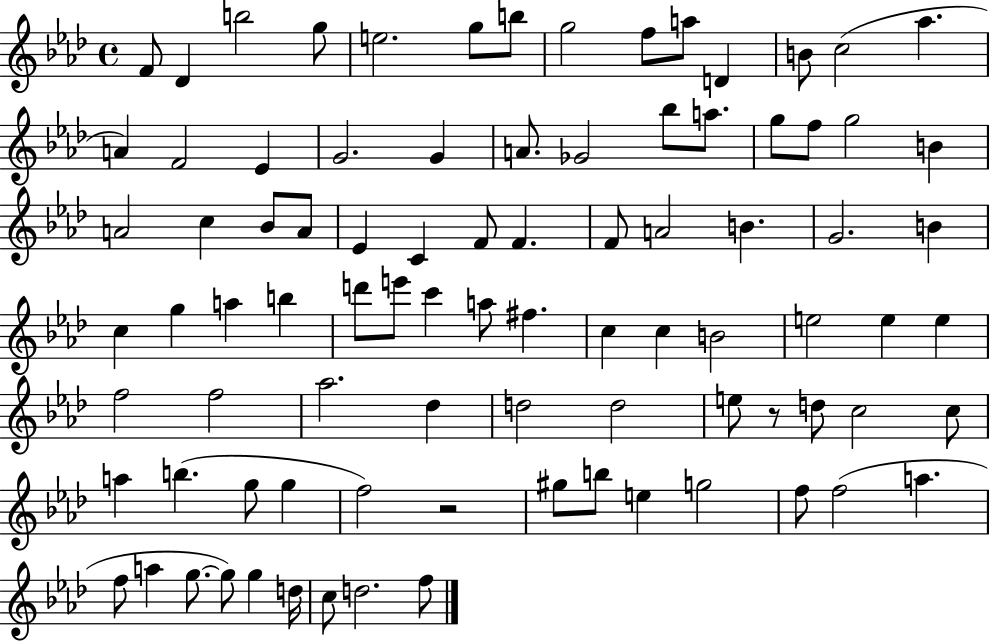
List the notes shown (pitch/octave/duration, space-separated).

F4/e Db4/q B5/h G5/e E5/h. G5/e B5/e G5/h F5/e A5/e D4/q B4/e C5/h Ab5/q. A4/q F4/h Eb4/q G4/h. G4/q A4/e. Gb4/h Bb5/e A5/e. G5/e F5/e G5/h B4/q A4/h C5/q Bb4/e A4/e Eb4/q C4/q F4/e F4/q. F4/e A4/h B4/q. G4/h. B4/q C5/q G5/q A5/q B5/q D6/e E6/e C6/q A5/e F#5/q. C5/q C5/q B4/h E5/h E5/q E5/q F5/h F5/h Ab5/h. Db5/q D5/h D5/h E5/e R/e D5/e C5/h C5/e A5/q B5/q. G5/e G5/q F5/h R/h G#5/e B5/e E5/q G5/h F5/e F5/h A5/q. F5/e A5/q G5/e. G5/e G5/q D5/s C5/e D5/h. F5/e